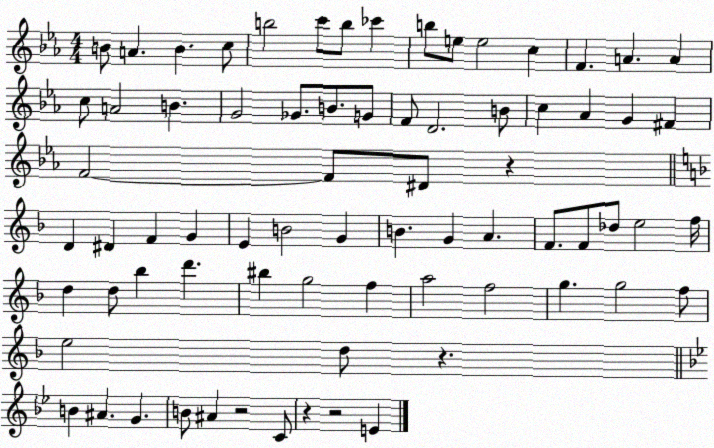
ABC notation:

X:1
T:
M:4/4
L:1/8
K:Eb
=B =A3 =B3 c | =b4 c' =b _c'2 | =b =e =e4 c2 | F3 =A3 =A2 |
c =A4 =B3 | G4 _G3/2 =B3/2 =G | F D6 =B | c2 A2 G2 ^F2 |
F4- F ^D z2 ||
K:Dm
D2 ^D2 F2 G2 | E2 =B4 G2 | =B3 G2 A3 | F3/2 F _d e4 f/2 |
d2 d b2 d'3 | ^b2 g4 f2 | a4 f4 | g3 g4 f |
e4 d z3 ||
K:Gm
=B2 ^A3 G3 | =B ^A2 z4 C | z2 z4 =E2 |]